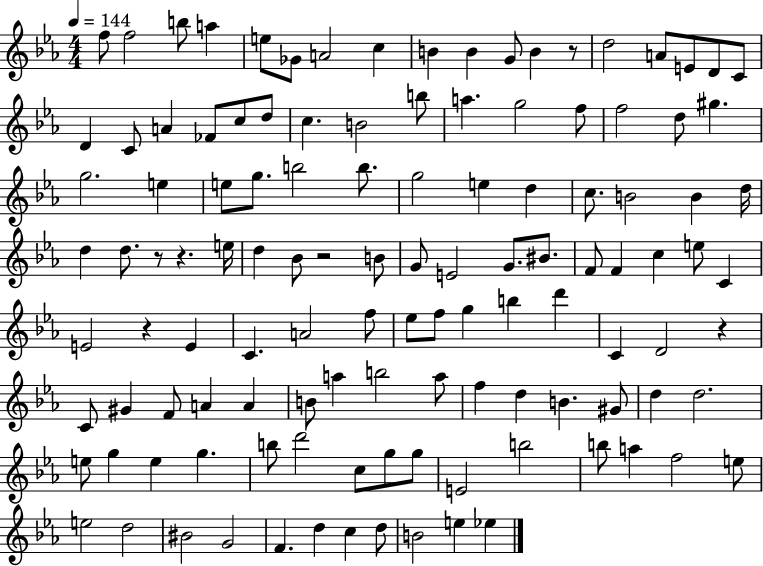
{
  \clef treble
  \numericTimeSignature
  \time 4/4
  \key ees \major
  \tempo 4 = 144
  f''8 f''2 b''8 a''4 | e''8 ges'8 a'2 c''4 | b'4 b'4 g'8 b'4 r8 | d''2 a'8 e'8 d'8 c'8 | \break d'4 c'8 a'4 fes'8 c''8 d''8 | c''4. b'2 b''8 | a''4. g''2 f''8 | f''2 d''8 gis''4. | \break g''2. e''4 | e''8 g''8. b''2 b''8. | g''2 e''4 d''4 | c''8. b'2 b'4 d''16 | \break d''4 d''8. r8 r4. e''16 | d''4 bes'8 r2 b'8 | g'8 e'2 g'8. bis'8. | f'8 f'4 c''4 e''8 c'4 | \break e'2 r4 e'4 | c'4. a'2 f''8 | ees''8 f''8 g''4 b''4 d'''4 | c'4 d'2 r4 | \break c'8 gis'4 f'8 a'4 a'4 | b'8 a''4 b''2 a''8 | f''4 d''4 b'4. gis'8 | d''4 d''2. | \break e''8 g''4 e''4 g''4. | b''8 d'''2 c''8 g''8 g''8 | e'2 b''2 | b''8 a''4 f''2 e''8 | \break e''2 d''2 | bis'2 g'2 | f'4. d''4 c''4 d''8 | b'2 e''4 ees''4 | \break \bar "|."
}